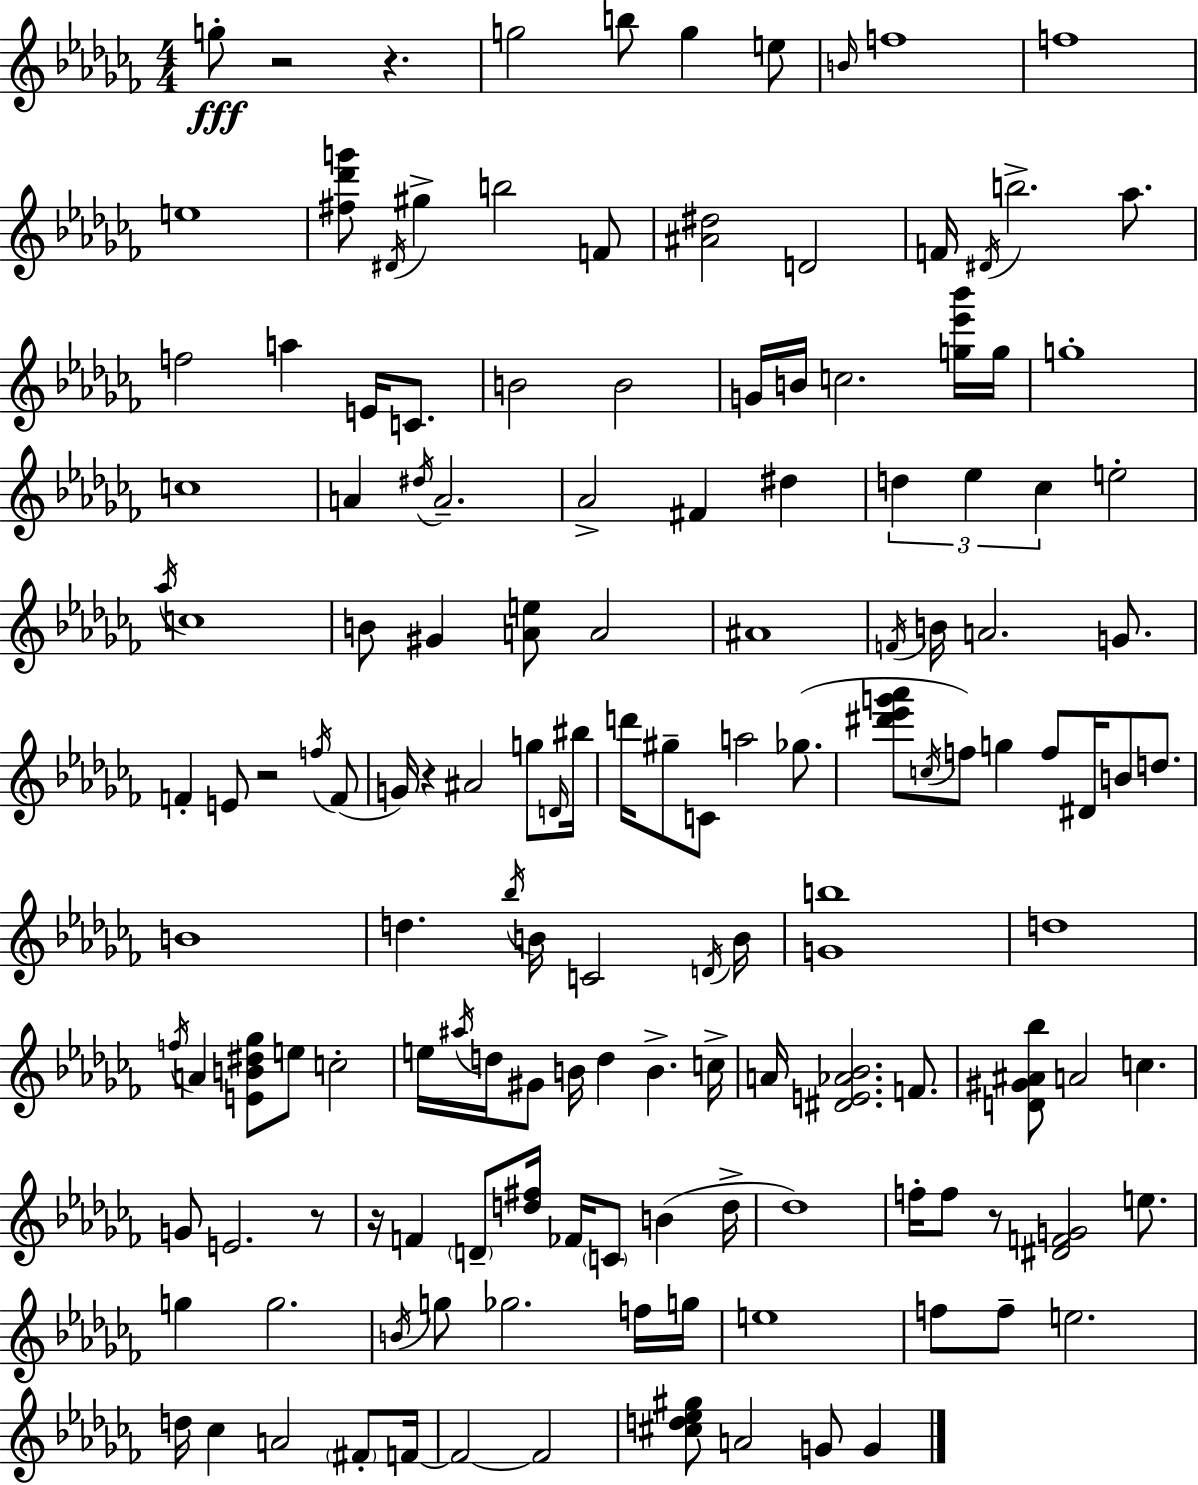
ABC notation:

X:1
T:
M:4/4
L:1/8
K:Abm
!fff!.=g z4 z3 | =g4 =b =g2 =e | {=B/2} =f8 | =f8 |
=e8 | [^fd'=g'] {/^D/2} !accent!^g2 =b4 =F | [^A^d]4 =D4 | =F/2 {/^D/2} !accent!=b6 a3/2 |
=f4 =a2 =E/2 =C3/2 | =B4 =B4 | =G/2 =B/2 =c6 [=ge'_b']/2 =g/2 | .=g8 |
=c8 | =A2 {/^d/2} !tenuto!=A6 | !accent!A4 ^F2 ^d2 | (3=d2 e2 c2 .=e4 |
{/a/2} =c8 | =B ^G2 [=A=e] =A4 | ^A8 | {/=F/2} =B/2 =A6 =G3/2 |
.=F2 =E z4 {/=f/2} (=F | =G/2) z2 ^A4 =g {=D/2} ^b/2 | =d'/2 !tenuto!^g =C =a4 (_g3/2 | [^d'e'=g'a'] {/=c/2} =f) =g2 =f ^D/2 =B =d3/2 |
=B8 | =d3 {/b/2} =B/2 =C4 {/=D/2} =B/2 | [=G=b]8 | =d8 |
{/=f/2} =A2 [=E=B^dg] =e .=c4 | =e/2 {/^a/2} =d/2 ^G =B/2 =d2 !accent!=B3 !accent!=c/2 | =A/2 [^D=E_AB]6 =F3/2 | [=D^G^Ab] =A4 =c3 |
=G =E6 z | z/2 =F2 !tenuto!=D [=d^f]/2 _F/2 =C (=B2 !accent!=d/2 | d8) | .=f/2 =f z [^D=F=G]4 =e3/2 |
=g2 =g6 | {/=B/2} =g _g6 =f/2 =g/2 | =e8 | =f !tenuto!=f =e6 |
=d/2 c2 =A4 .^F =F/2- | =F4- =F4 | [^c=de^g] =A4 =G =G2 |]